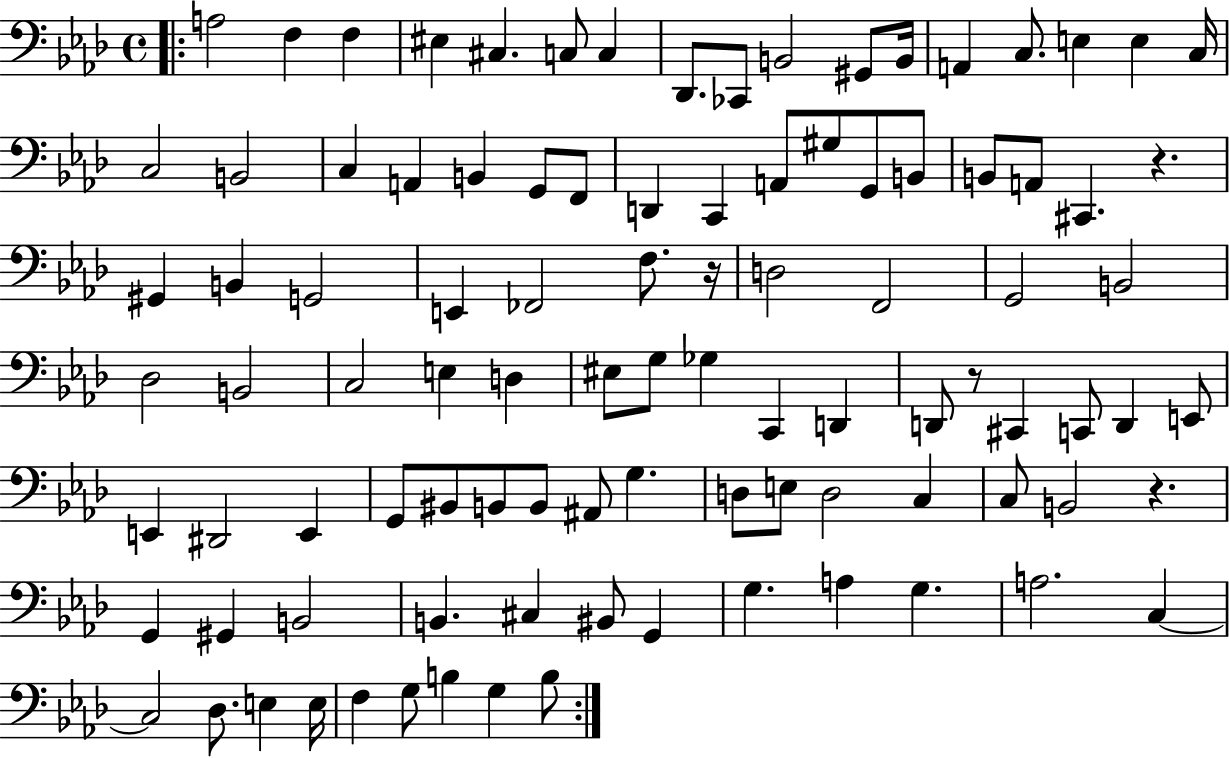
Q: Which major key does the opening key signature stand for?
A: Ab major